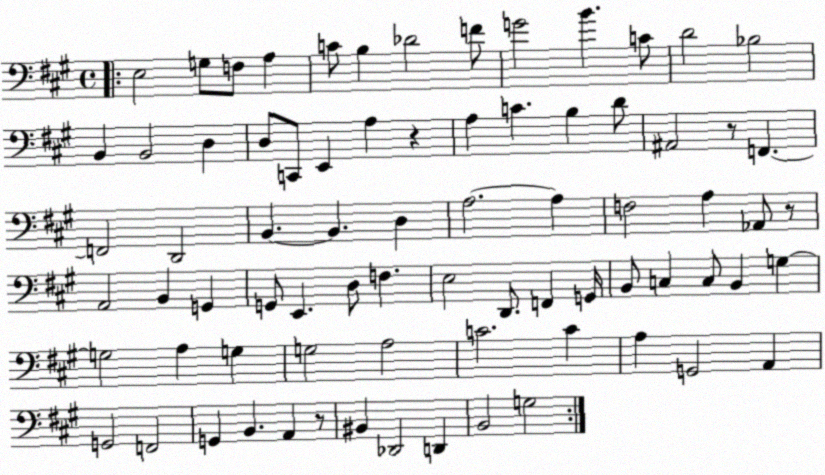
X:1
T:
M:C
L:1/8
K:A clef=bass
|: E,4 =G, =F, A,2 | =C B,2 _D4 =F | =G4 B3 =C | D4 _B,4 |
B,,2 B,,4 D,2 | D, =C,, E,,2 A,2 z2 | A,2 =C3 B,2 D | ^A,,4 z =F,,3- |
=F,,4 D,,4 | B,,3- B,,3 D,2 | A,6- A,2 | =F,4 A,2 _A,, z |
A,,4 B,,2 =G,,2 | =G,, E,,3 D, =F,3 | E,4 D,,3/2 =F,,2 =G,,/2 | B,, =C,2 =C, B,,2 =G,2- |
=G,4 A,2 =G,2 | =G,4 A,4 | =C6 =C2 | A,2 =G,,4 A,,2 |
=G,,4 =F,,4 | =G,,2 B,,3 A,,2 z | ^B,,2 _D,,4 =D,,2 | B,,4 =G,4 :|